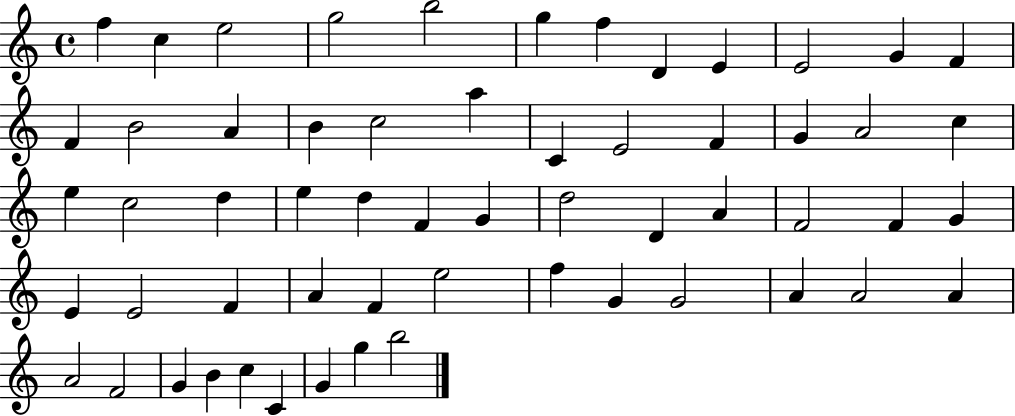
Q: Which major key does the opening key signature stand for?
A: C major